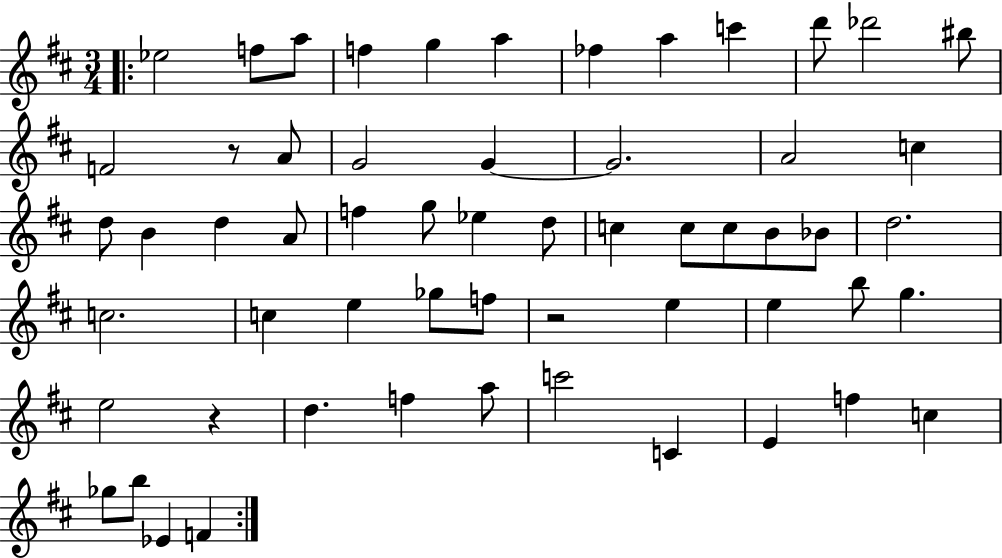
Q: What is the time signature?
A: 3/4